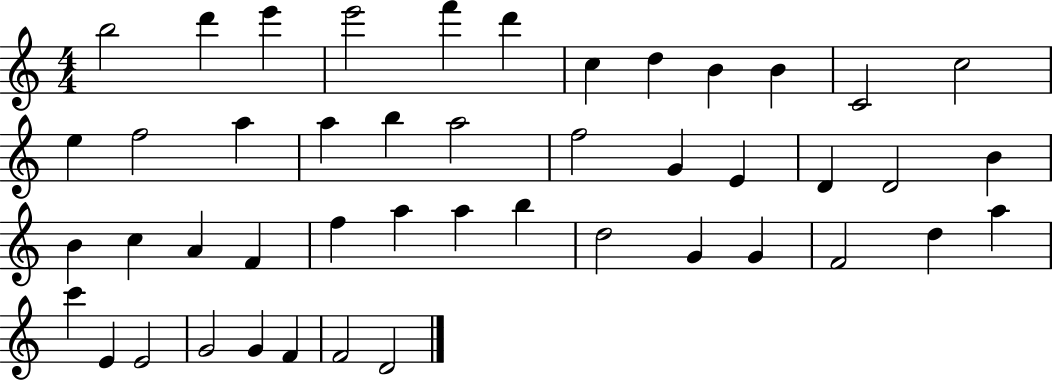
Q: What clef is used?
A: treble